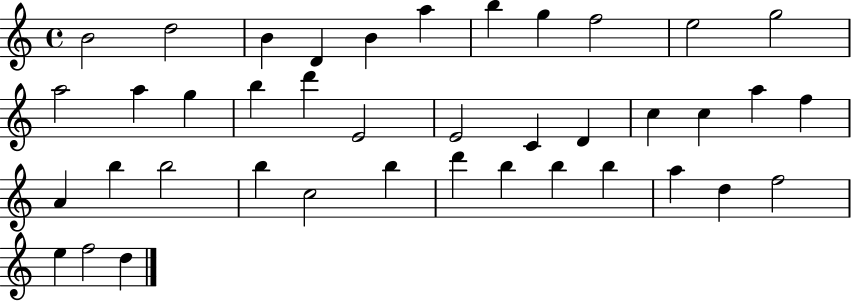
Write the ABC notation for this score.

X:1
T:
M:C
L:1/8
K:C
B4 d4 | B2 D2 B2 a2 | b2 g2 f4 | e4 g4 |
a4 a2 g2 | b2 d'2 E4 | E4 C2 D2 | c2 c2 a2 f2 |
A2 b2 b4 | b2 c4 b2 | d'2 b2 b2 b2 | a2 d2 f4 |
e2 f4 d2 |]